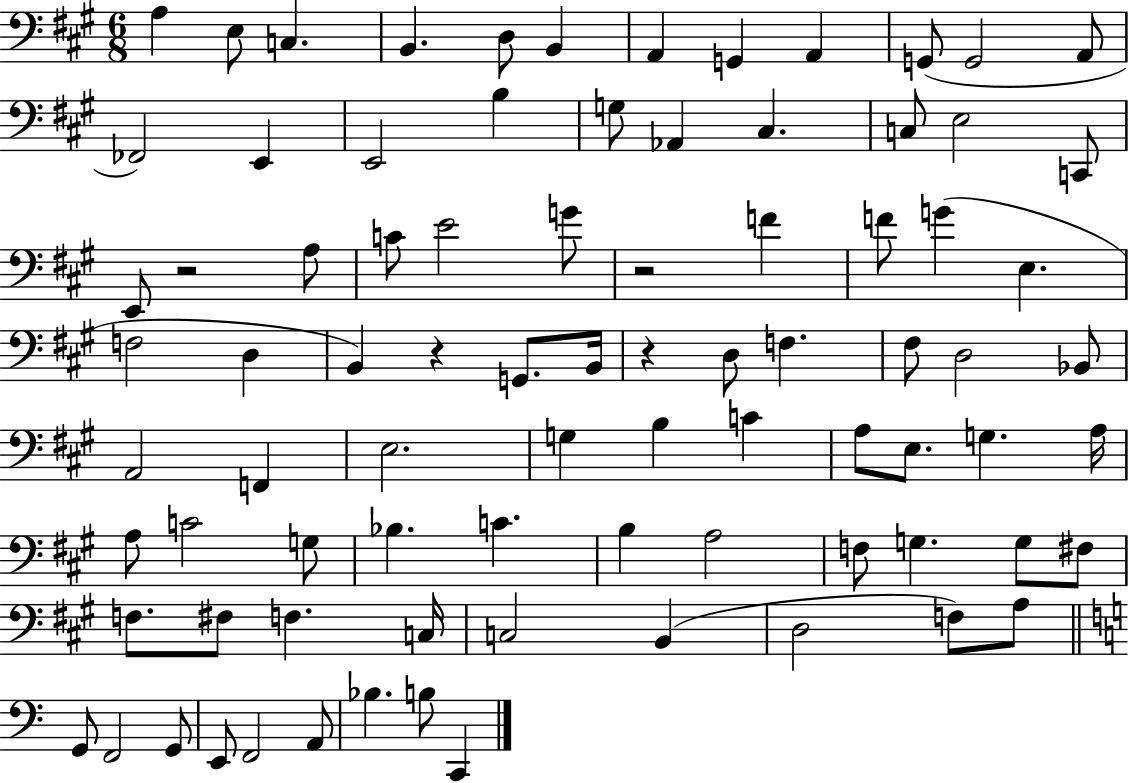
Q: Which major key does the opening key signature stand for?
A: A major